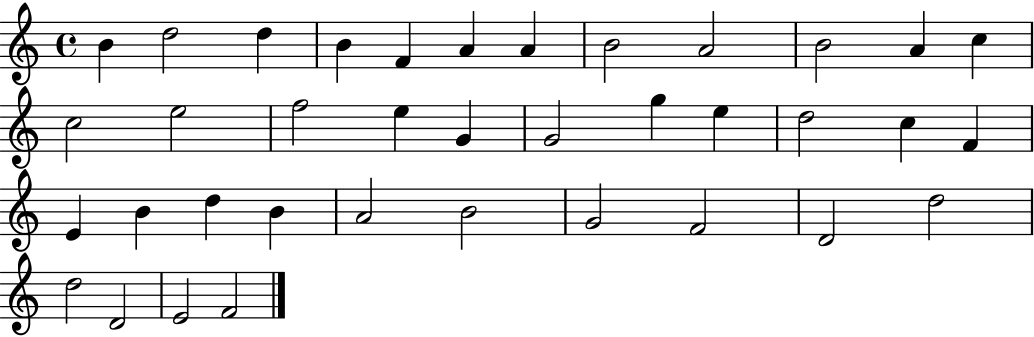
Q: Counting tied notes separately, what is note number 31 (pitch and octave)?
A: F4